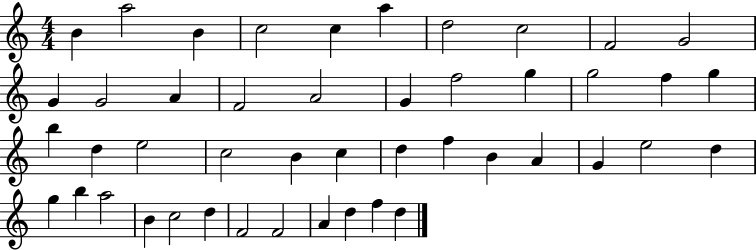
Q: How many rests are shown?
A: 0